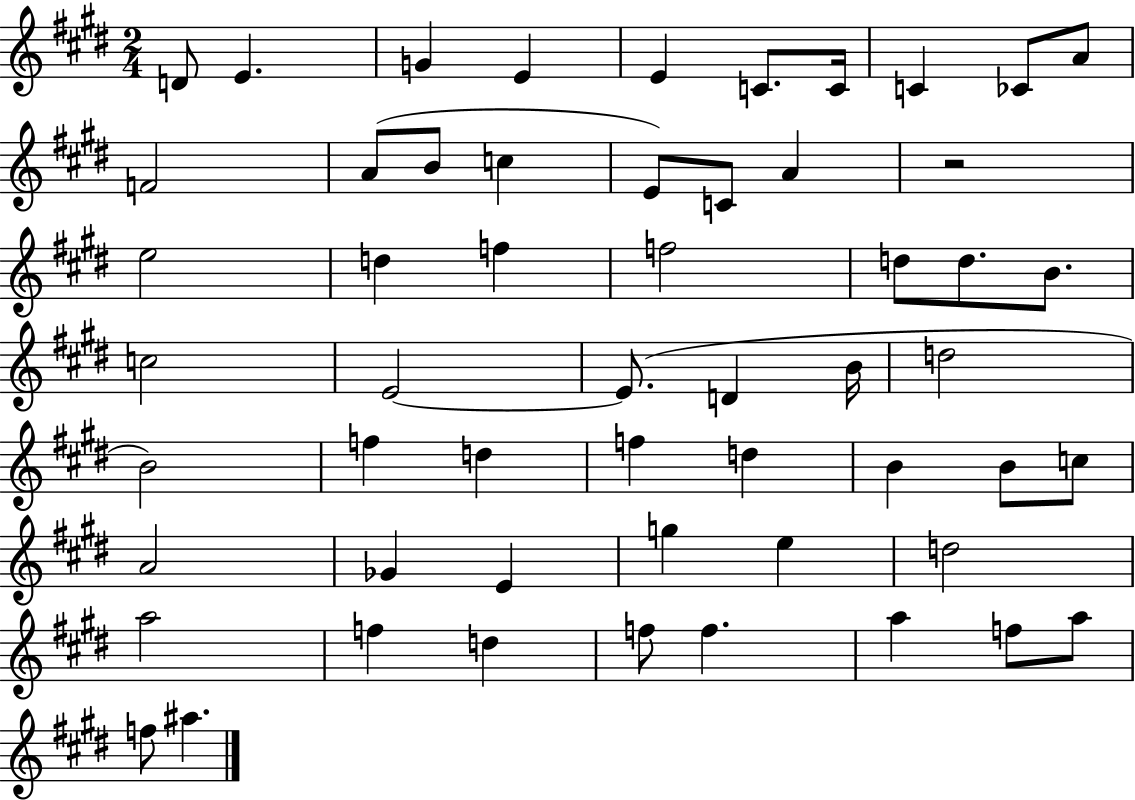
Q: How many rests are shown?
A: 1